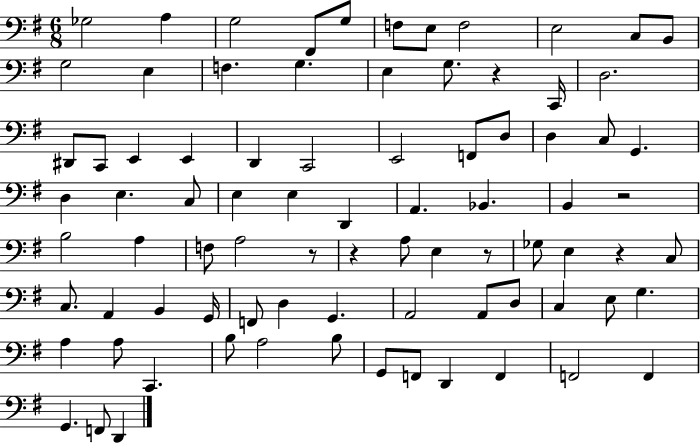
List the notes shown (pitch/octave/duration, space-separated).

Gb3/h A3/q G3/h F#2/e G3/e F3/e E3/e F3/h E3/h C3/e B2/e G3/h E3/q F3/q. G3/q. E3/q G3/e. R/q C2/s D3/h. D#2/e C2/e E2/q E2/q D2/q C2/h E2/h F2/e D3/e D3/q C3/e G2/q. D3/q E3/q. C3/e E3/q E3/q D2/q A2/q. Bb2/q. B2/q R/h B3/h A3/q F3/e A3/h R/e R/q A3/e E3/q R/e Gb3/e E3/q R/q C3/e C3/e. A2/q B2/q G2/s F2/e D3/q G2/q. A2/h A2/e D3/e C3/q E3/e G3/q. A3/q A3/e C2/q. B3/e A3/h B3/e G2/e F2/e D2/q F2/q F2/h F2/q G2/q. F2/e D2/q